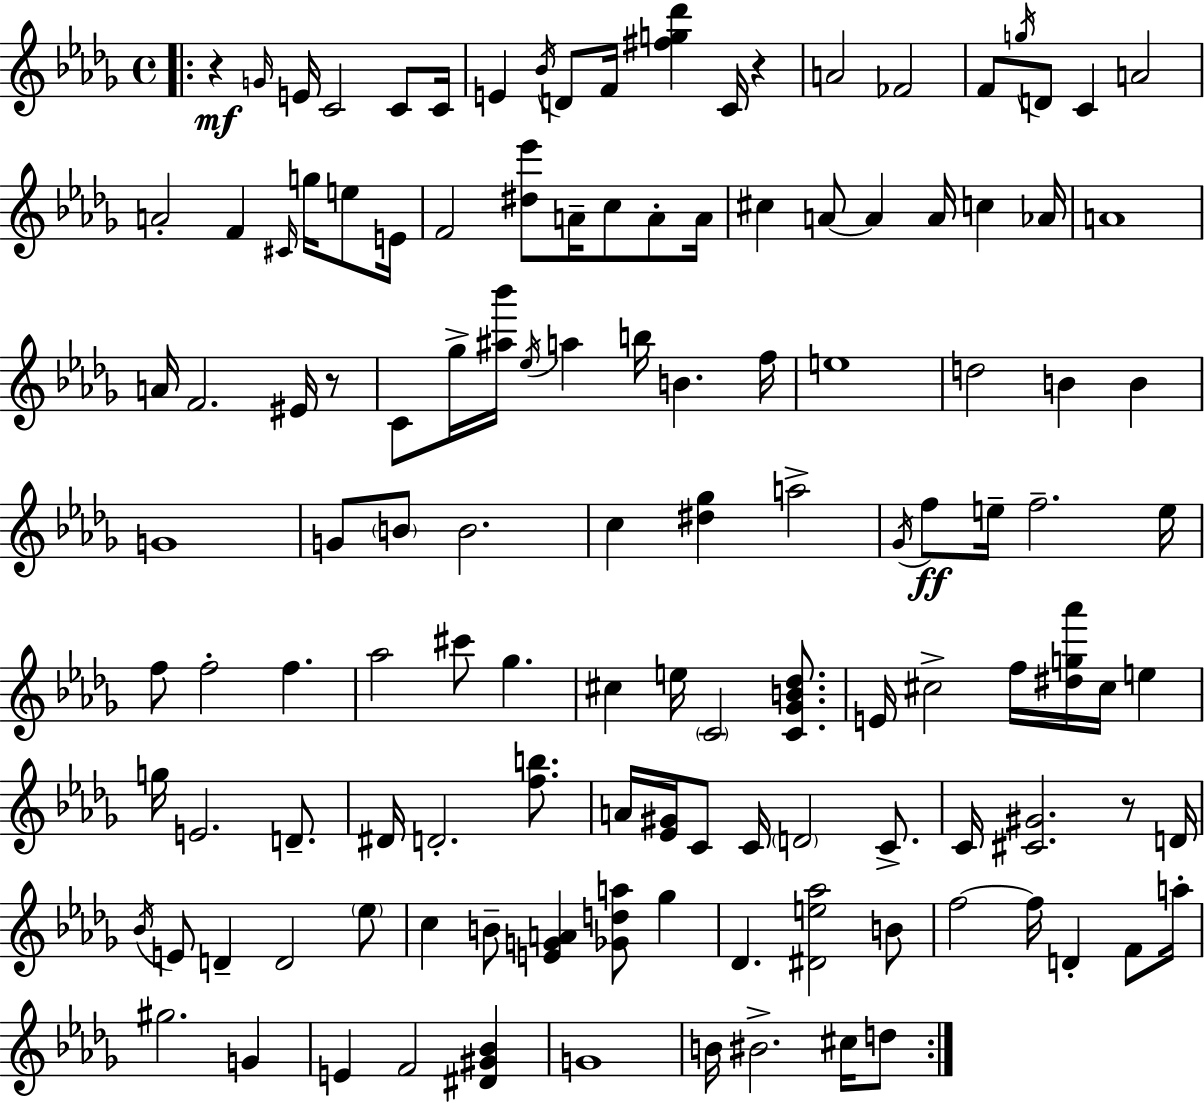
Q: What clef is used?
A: treble